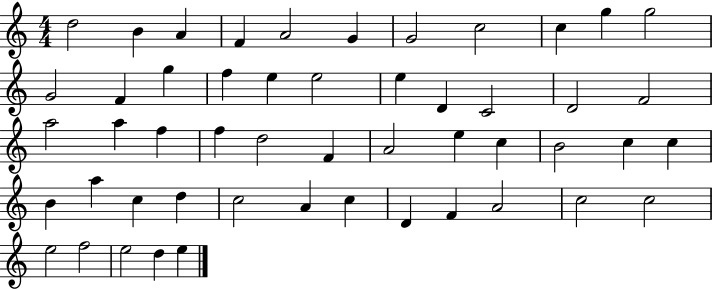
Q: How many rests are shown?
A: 0